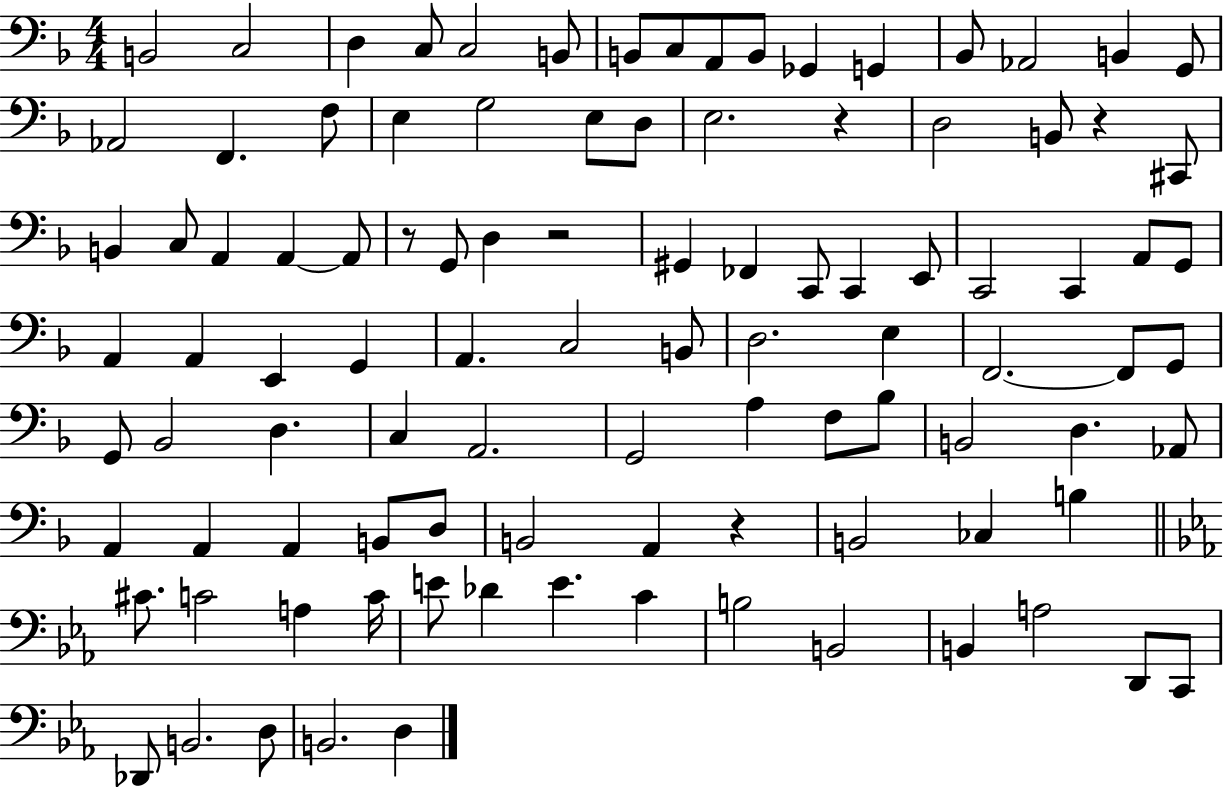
{
  \clef bass
  \numericTimeSignature
  \time 4/4
  \key f \major
  b,2 c2 | d4 c8 c2 b,8 | b,8 c8 a,8 b,8 ges,4 g,4 | bes,8 aes,2 b,4 g,8 | \break aes,2 f,4. f8 | e4 g2 e8 d8 | e2. r4 | d2 b,8 r4 cis,8 | \break b,4 c8 a,4 a,4~ a,8 | r8 g,8 d4 r2 | gis,4 fes,4 c,8 c,4 e,8 | c,2 c,4 a,8 g,8 | \break a,4 a,4 e,4 g,4 | a,4. c2 b,8 | d2. e4 | f,2.~ f,8 g,8 | \break g,8 bes,2 d4. | c4 a,2. | g,2 a4 f8 bes8 | b,2 d4. aes,8 | \break a,4 a,4 a,4 b,8 d8 | b,2 a,4 r4 | b,2 ces4 b4 | \bar "||" \break \key c \minor cis'8. c'2 a4 c'16 | e'8 des'4 e'4. c'4 | b2 b,2 | b,4 a2 d,8 c,8 | \break des,8 b,2. d8 | b,2. d4 | \bar "|."
}